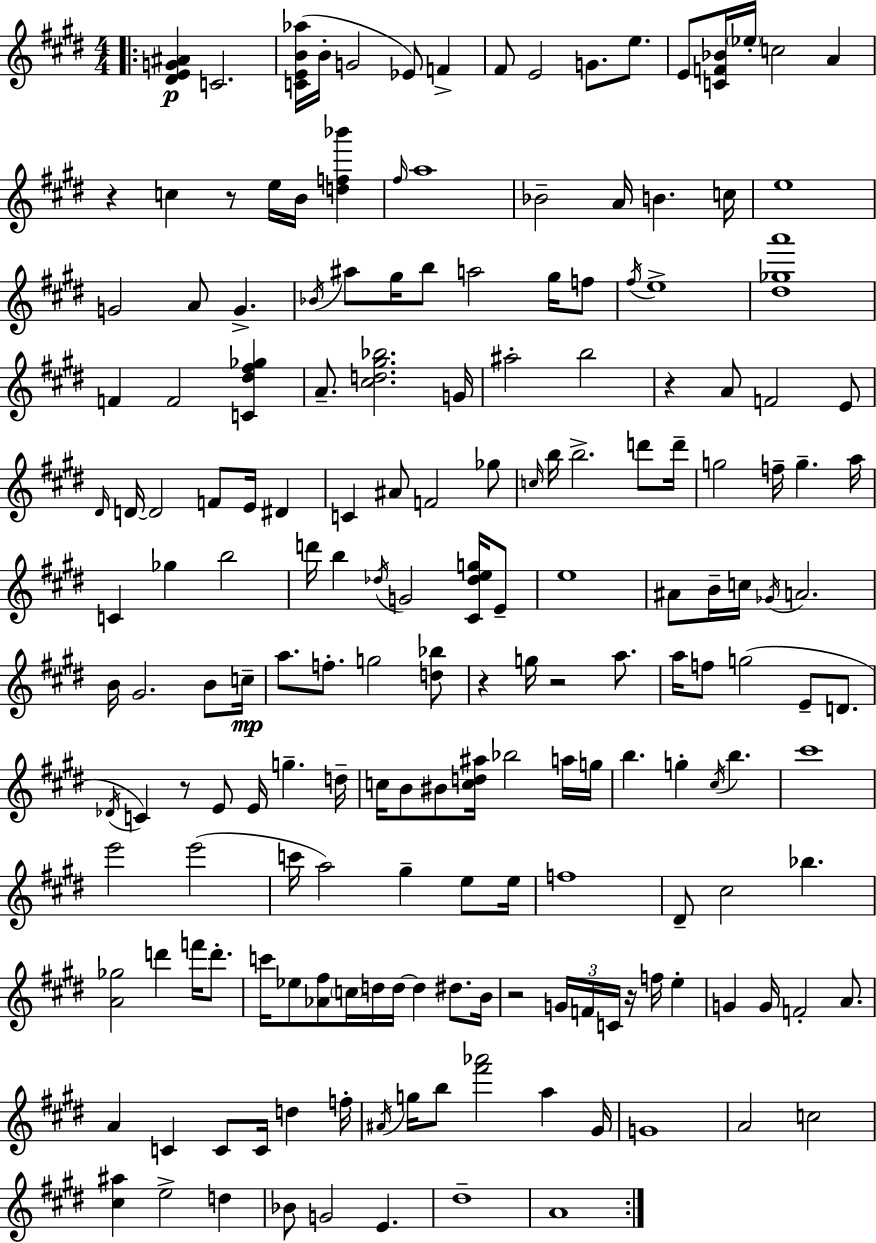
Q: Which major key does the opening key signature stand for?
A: E major